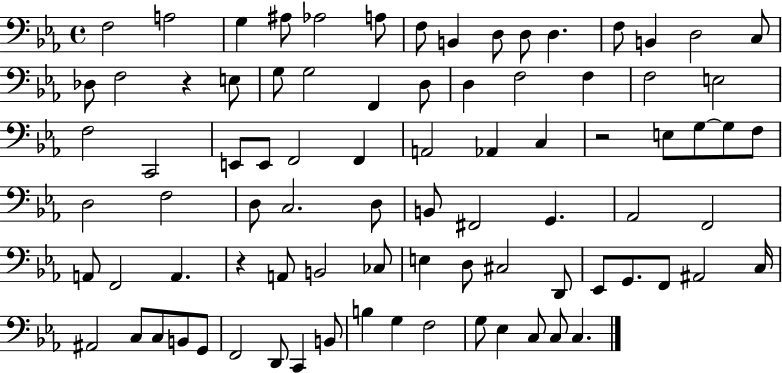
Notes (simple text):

F3/h A3/h G3/q A#3/e Ab3/h A3/e F3/e B2/q D3/e D3/e D3/q. F3/e B2/q D3/h C3/e Db3/e F3/h R/q E3/e G3/e G3/h F2/q D3/e D3/q F3/h F3/q F3/h E3/h F3/h C2/h E2/e E2/e F2/h F2/q A2/h Ab2/q C3/q R/h E3/e G3/e G3/e F3/e D3/h F3/h D3/e C3/h. D3/e B2/e F#2/h G2/q. Ab2/h F2/h A2/e F2/h A2/q. R/q A2/e B2/h Cb3/e E3/q D3/e C#3/h D2/e Eb2/e G2/e. F2/e A#2/h C3/s A#2/h C3/e C3/e B2/e G2/e F2/h D2/e C2/q B2/e B3/q G3/q F3/h G3/e Eb3/q C3/e C3/e C3/q.